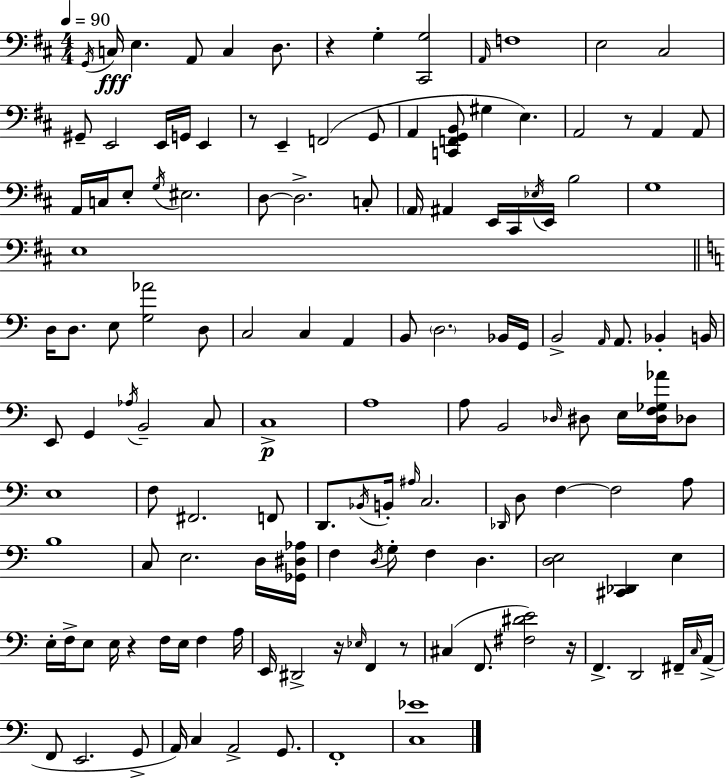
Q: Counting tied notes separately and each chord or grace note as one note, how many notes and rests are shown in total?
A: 138